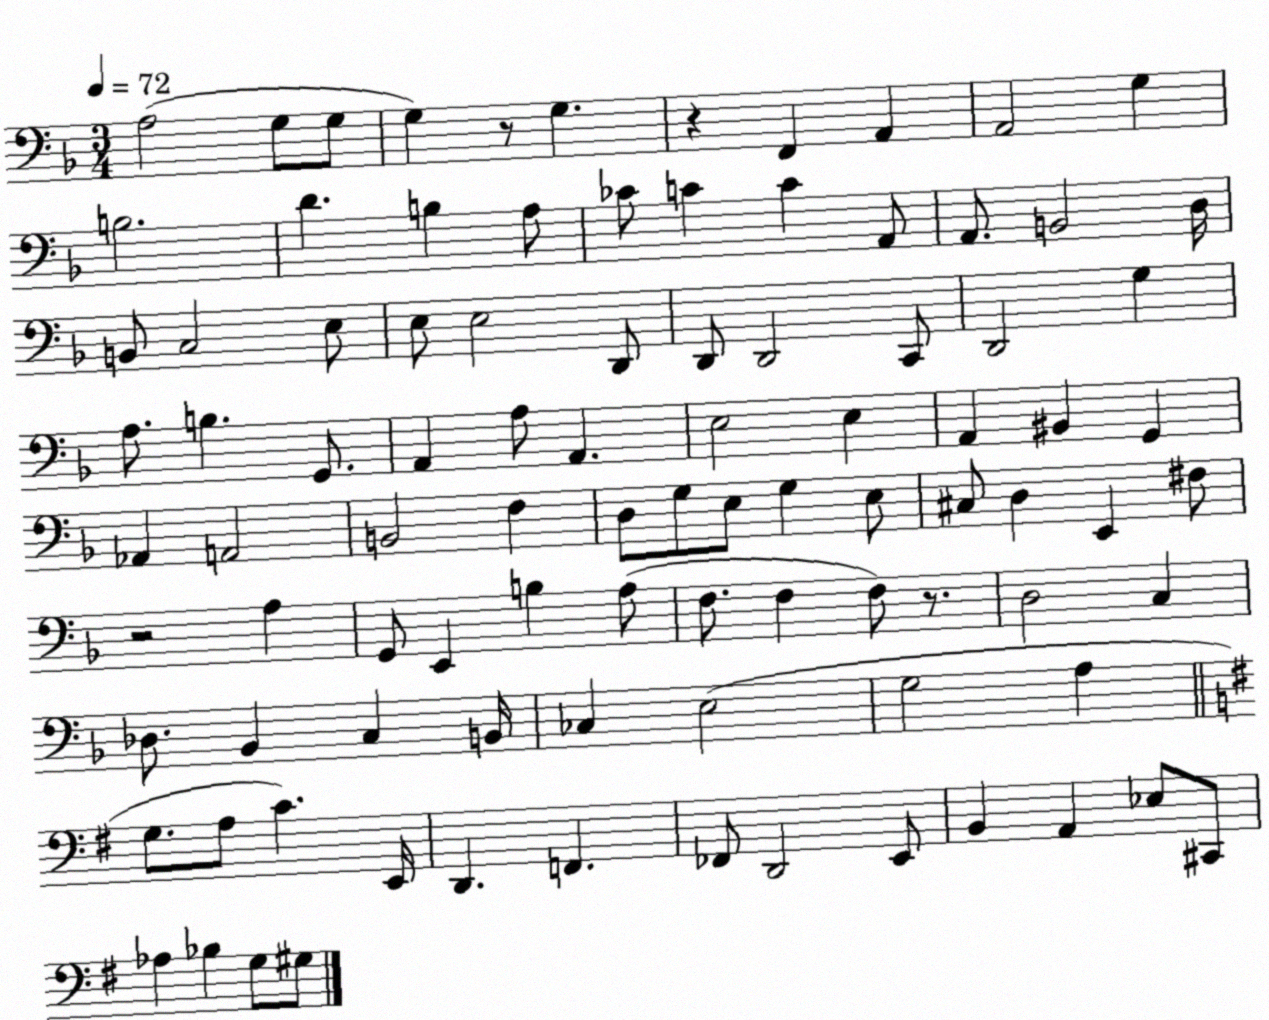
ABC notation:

X:1
T:
M:3/4
L:1/8
Q:1/4=72
K:F clef=bass
(A,4 G, G, | G,2) z G,3 | z2 F,,2 A,,2 | A,,4 G,2 |
=B,6 | D3 =B,2 A, | _C =C2 =C2 A,, | A,,3/2 =B,,4 D,/2 |
=B,, C,4 E, | E, E,4 D,, | D,, D,,4 C,, | D,,4 G,2 |
A,3/2 =B,3 G,,3/2 | A,,2 A, A,,3 | E,4 E,2 | A,,2 ^B,,2 G,,2 |
_A,,2 =A,,4 | =B,,4 F,2 | D, G, E, G,2 E, | ^C, D,2 E,,2 ^F, |
z4 A,2 | G,, E,,2 =B,2 (A, | F,3/2 F,2 F,) z3/2 | D,4 C,2 |
_D,3/2 B,,2 C,2 =B,,/2 | _C,2 (E,4 | G,4 A,2 ||
K:G clef=bass
G,3/2 A, C3) E,,/2 | D,,3 =F,,3 | _F,, D,,4 E,, | B,,2 A,,2 _E, ^C,, |
_A,2 _B,2 G, ^G, |]